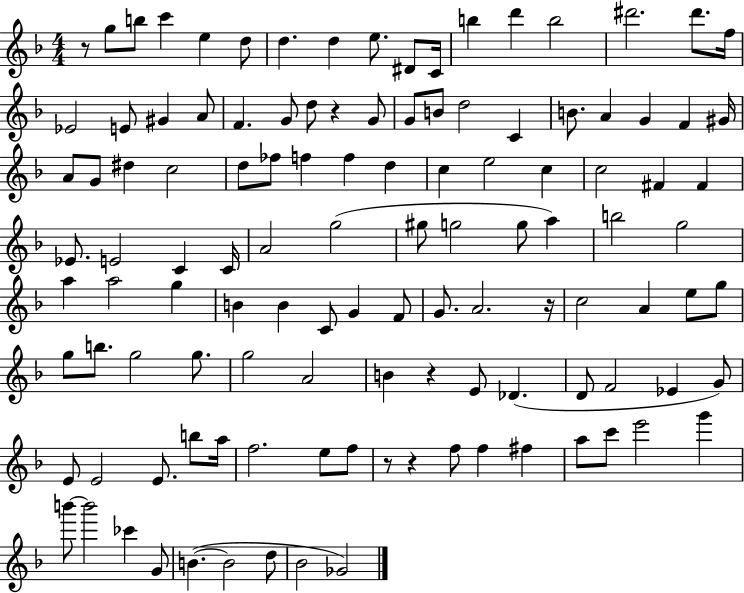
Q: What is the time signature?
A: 4/4